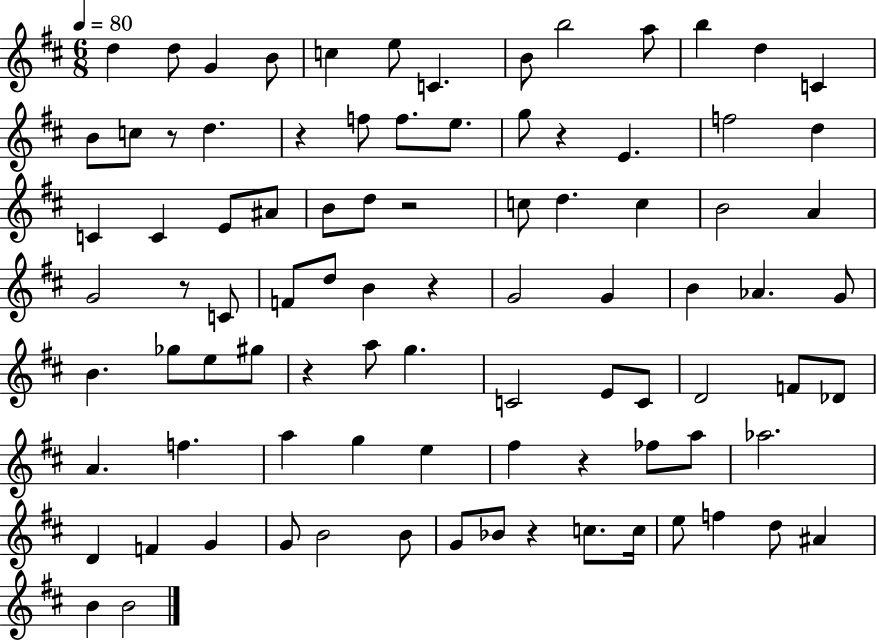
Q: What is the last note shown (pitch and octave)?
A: B4